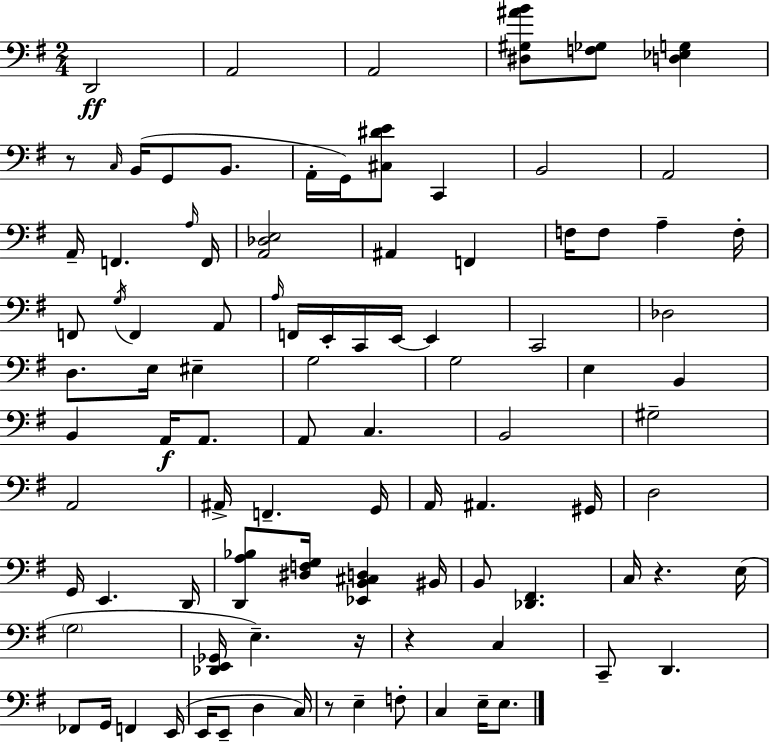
X:1
T:
M:2/4
L:1/8
K:Em clef=bass
!ff!D,,4 | A,,4 | A,,4 | [^D,^G,^AB] [=F,_G,] [=D,_E,=G,]2 |
z {C,/2} (B,,/2 G,, B,,3/2 | .A,,/2 G,,/2) [^C,^DE] =C,,2 | B,,4 | A,,4 |
!tenuto!A,,/2 =F,,3 {A,/2} =F,,/2 | [A,,_D,E,]4 | ^A,,2 =F,,2 | =F,/2 =F, !tenuto!A,2 .=F,/2 |
=F,, {/G,/2} =F,,2 A,, | {A,/2} =F,,/2 .E,,/2 C,,/2 E,,/2- E,,2 | C,,4 | _D,4 |
D,3/2 E,/2 !tenuto!^E,2 | G,4 | G,4 | E,2 B,,2 |
B,,2 !f!A,,/2 A,,3/2 | A,, C,3 | B,,4 | !tenuto!^G,4 |
A,,4 | !accent!^A,,/2 !tenuto!=F,,3 G,,/2 | A,,/2 ^A,,3 ^G,,/2 | D,4 |
G,,/2 E,,3 D,,/2 | [D,,A,_B,] [^D,=F,G,]/2 [_E,,=B,,^C,=D,]2 ^B,,/2 | B,, [_D,,F,,]3 | C,/2 z3 (E,/2 |
G,4 | [_D,,E,,_G,,]/2 !tenuto!E,3) z/2 | z2 C,2 | !tenuto!C,, D,,3 |
_F,, G,,/2 =F,,2 (E,,/2 | E,,/2 !tenuto!E,, D,2 C,/2) | z !tenuto!E,2 .=F, | C,2 !tenuto!E,/2 E,3/2 |]